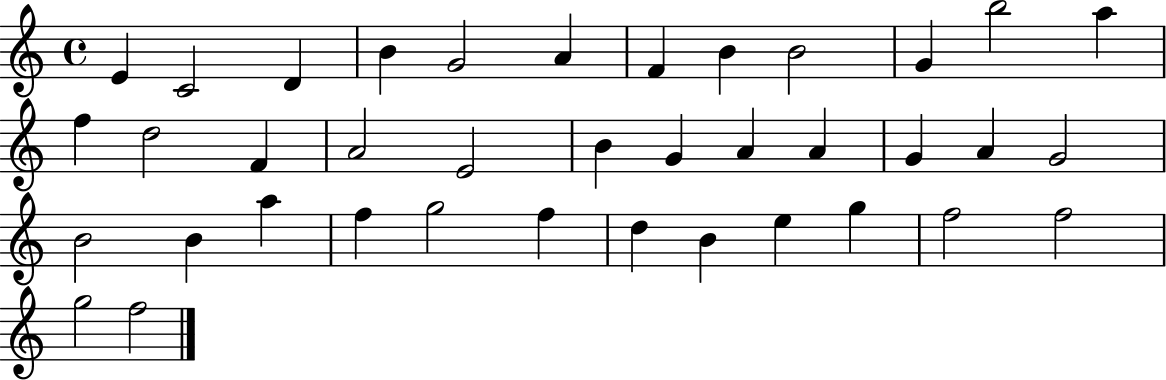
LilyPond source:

{
  \clef treble
  \time 4/4
  \defaultTimeSignature
  \key c \major
  e'4 c'2 d'4 | b'4 g'2 a'4 | f'4 b'4 b'2 | g'4 b''2 a''4 | \break f''4 d''2 f'4 | a'2 e'2 | b'4 g'4 a'4 a'4 | g'4 a'4 g'2 | \break b'2 b'4 a''4 | f''4 g''2 f''4 | d''4 b'4 e''4 g''4 | f''2 f''2 | \break g''2 f''2 | \bar "|."
}